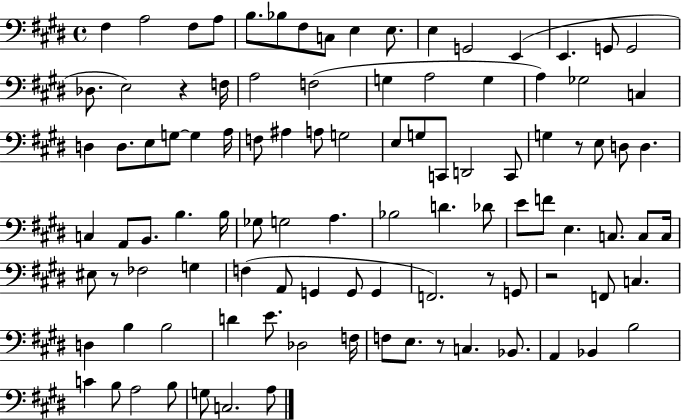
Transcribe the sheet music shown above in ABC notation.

X:1
T:
M:C
L:1/8
K:E clef=bass
F,2 A,4 F, A, | B,3/2 _B, F, =C, E,2 E,3/2 | E,2 =G,,4 (E,,2 | E,,3 =G,, =G,,4 |
_D,3/2 E,4) z2 =F,/2 | A,4 (=F,4 | =G,2 A,4 =G,2 | A,2) _G,4 =C,2 |
=D,2 =D,3/2 E, =G,- =G,2 A,/2 | =F, ^A,2 =A, =G,4 | E, =G, =C,, =D,,4 =C,, | =G,2 z E, =D, =D,3 |
=C,2 A,, B,,3/2 B,3 B,/2 | _G, =G,4 A,3 | _B,4 =D3 _D | E =F E,3 =C,3/2 =C, =C,/2 |
^E, z _F,4 =G,2 | (=F,2 A,, =G,,2 =G,, =G,,2 | =F,,6) z =G,, | z4 =F,, =C,3 |
=D,2 B,2 B,4 | =D2 E3/2 _D,4 =F,/2 | =F, E,3/2 z =C,3 _B,,3/2 | A,,2 _B,,2 =B,4 |
=C2 B, A,4 B, | =G, =C,6 A, |]